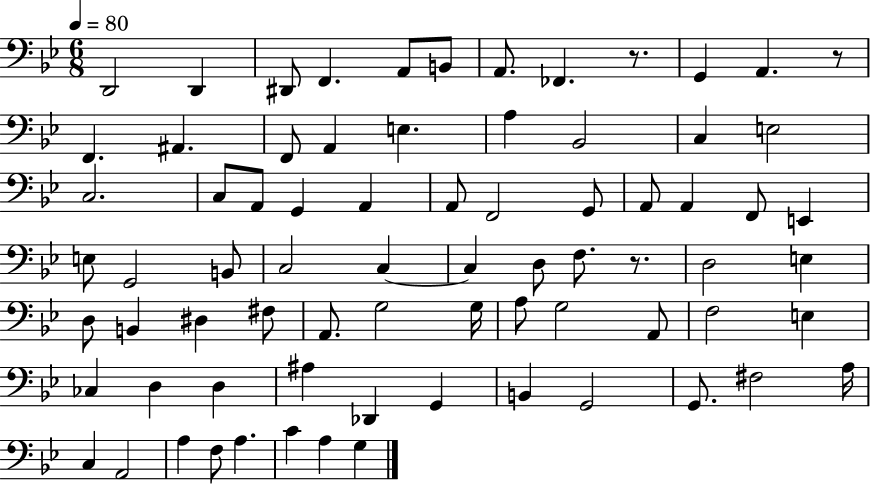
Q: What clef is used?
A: bass